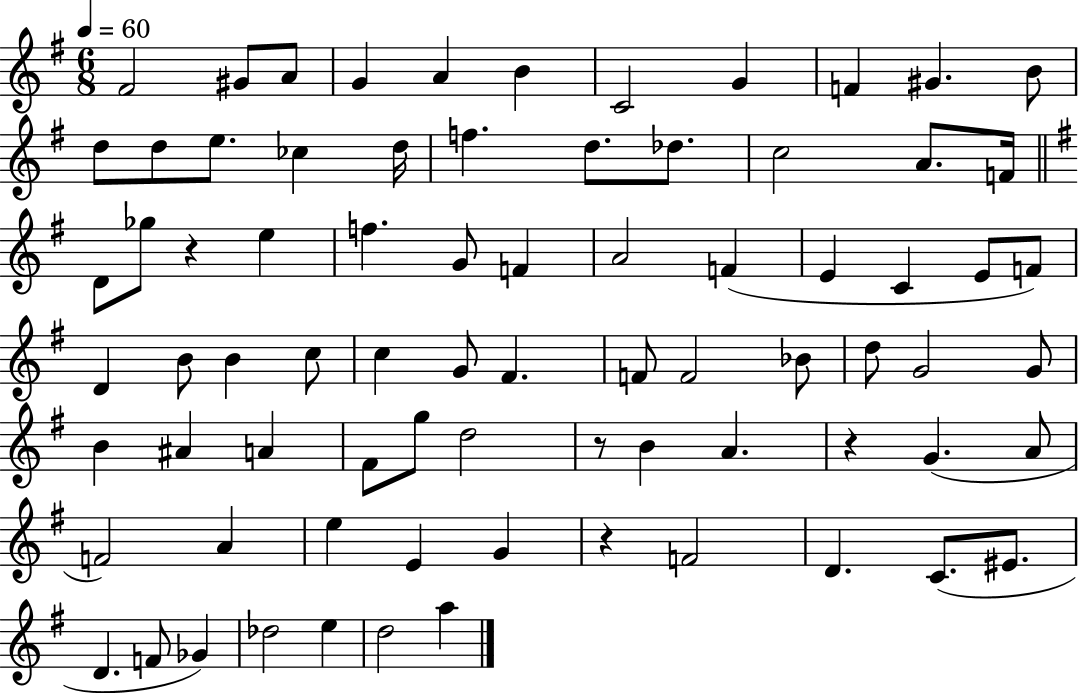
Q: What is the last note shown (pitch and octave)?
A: A5